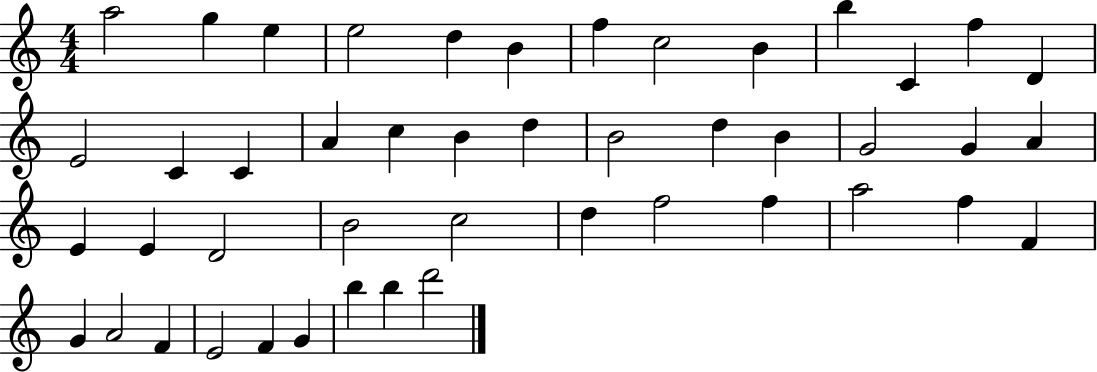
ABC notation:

X:1
T:
M:4/4
L:1/8
K:C
a4 g2 e2 | e4 d2 B2 | f2 c4 B2 | b2 C2 f2 D2 |
E4 C2 C2 | A2 c2 B2 d2 | B4 d2 B2 | G4 G2 A2 |
E2 E2 D4 | B4 c4 | d2 f4 f2 | a4 f2 F2 |
G2 A4 F2 | E4 F2 G2 | b2 b2 d'4 |]